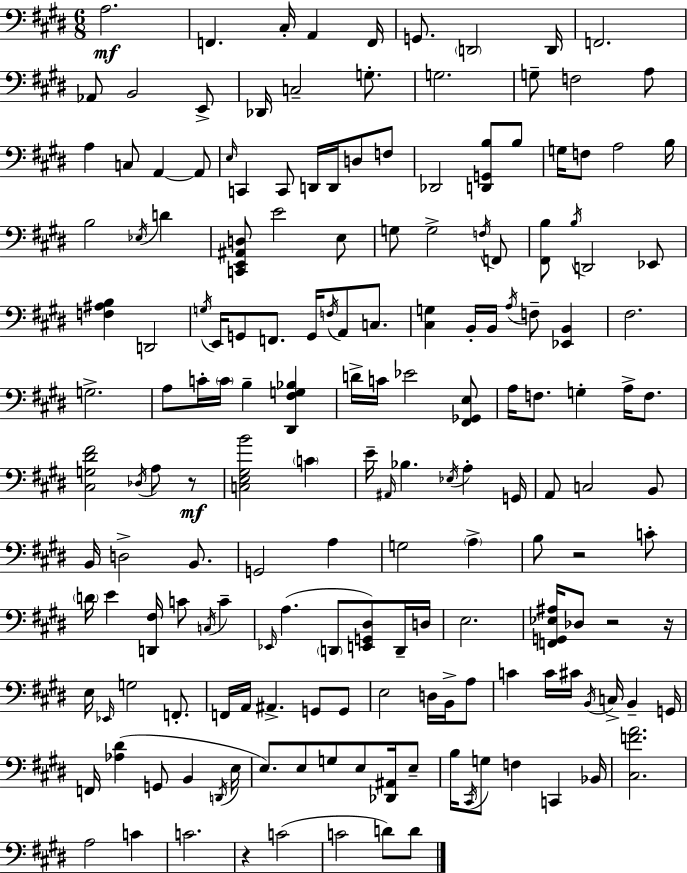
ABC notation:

X:1
T:
M:6/8
L:1/8
K:E clef=bass
!mf!A,6 | =F,,3 .C,/2 A,,2 =F,,/2 | =G,,3/2 =D,,4 =D,,/2 | =F,,6 |
_A,, B,,4 !accent!E,, | _D,,/2 !tenuto!=C,4 .=G,3/2 | =G,6 | !tenuto!=G, =F,4 A, |
A,2 =C, A,,2- A,, | {E,/2} =C,,2 =C,, =D,,/2 =D,,/2 =D, =F, | _D,,4 [=D,,=G,,B,] B, | =G,/2 =F, A,4 B,/2 |
B,4 {/_E,/2} =D2 | [=C,,E,,^A,,=D,] E4 E, | =G, !accent!=G,4 {/=F,/2} =F,, | [F,,B,] {/B,/2} =D,,4 _E,, |
[=F,^A,B,]2 =D,,4 | {/=G,/2} E,,/2 =G,, =F,,3/2 =G,,/2 {/=F,/2} A,, =C,3/2 | [C,=G,]2 .B,,/2 B,,/2 {/A,/2} !tenuto!=F, [_E,,B,,]2 | F,6 |
!accent!=G,6 | A, .=C/2 =C/2 !tenuto!B,2 [D,,F,=G,_B,]2 | !accent!=D/2 =C/2 _E4 [F,,_G,,=E,] | A,/2 =F,3/2 .=G,2 !accent!A,/2 =F,3/2 |
[C,=G,DF]4 {/_D,/2} A, !mf!z | [=C,E,G,B]4 =C2 | !tenuto!E/2 {^A,,/2} _B,3 {/_E,/2} .=A,2 =G,,/2 | A,, =C,4 B,, |
B,,/2 !accent!=D,4 B,,3/2 | =G,,4 A,2 | =G,4 !accent!A,2 | B, z4 .=C |
=D/2 E2 [=D,,F,]/2 =C {/=C,/2} !tenuto!=C2 | {_E,,/2} (A,3 =D,, [=E,,=G,,^D,]) !tenuto!=D,,/2 =D,/2 | E,6 | [=F,,=G,,_E,^A,]/2 _D, z4 z/2 |
E,/2 {_E,,/2} =G,4 .=F,,3/2 | =F,,/2 A,,/2 !accent!^A,,3 =G,, =G,, | E,4 =D,/2 !accent!B,,/2 A, | =C2 =C/2 ^C/2 {/B,,/2} !accent!=C,/2 !tenuto!B,,2 =G,,/2 |
=F,,/2 ([_A,D]2 =G,, B,,2 {/=D,,/2} E,/2 | E,3/2) E, =G, E, [_D,,^A,,]/2 !tenuto!E, | B,/2 {/C,,/2} =G, =F,2 =C,,2 _B,,/2 | [C,=FA]6 |
A,4 =C2 | =C6 | z2 (=C4 | =C4 =D) =D |]